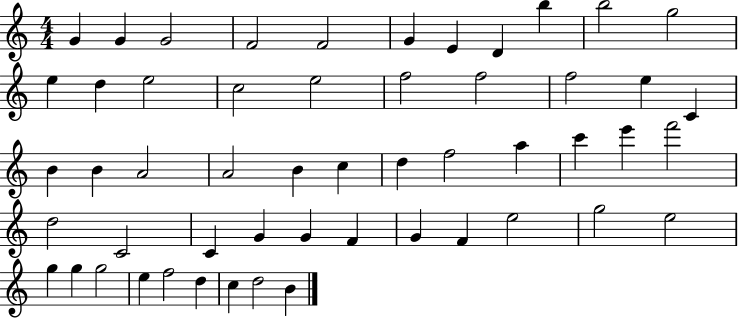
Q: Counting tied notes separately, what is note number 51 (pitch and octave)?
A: C5